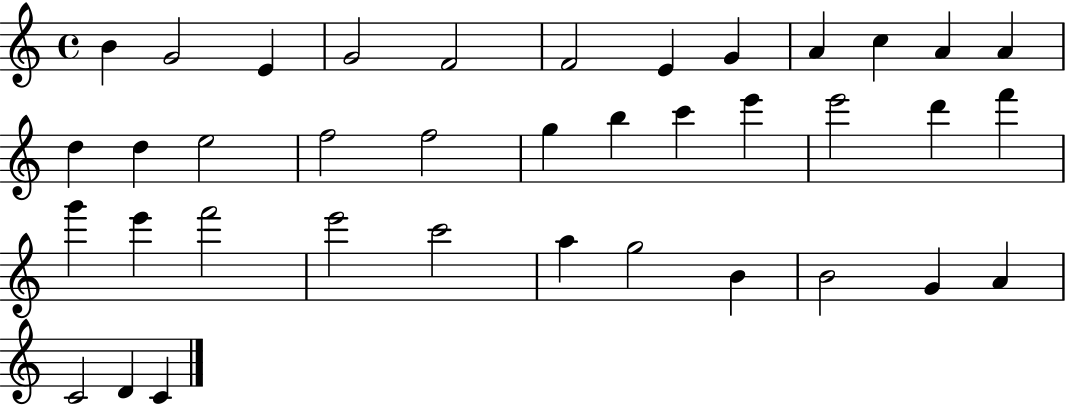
{
  \clef treble
  \time 4/4
  \defaultTimeSignature
  \key c \major
  b'4 g'2 e'4 | g'2 f'2 | f'2 e'4 g'4 | a'4 c''4 a'4 a'4 | \break d''4 d''4 e''2 | f''2 f''2 | g''4 b''4 c'''4 e'''4 | e'''2 d'''4 f'''4 | \break g'''4 e'''4 f'''2 | e'''2 c'''2 | a''4 g''2 b'4 | b'2 g'4 a'4 | \break c'2 d'4 c'4 | \bar "|."
}